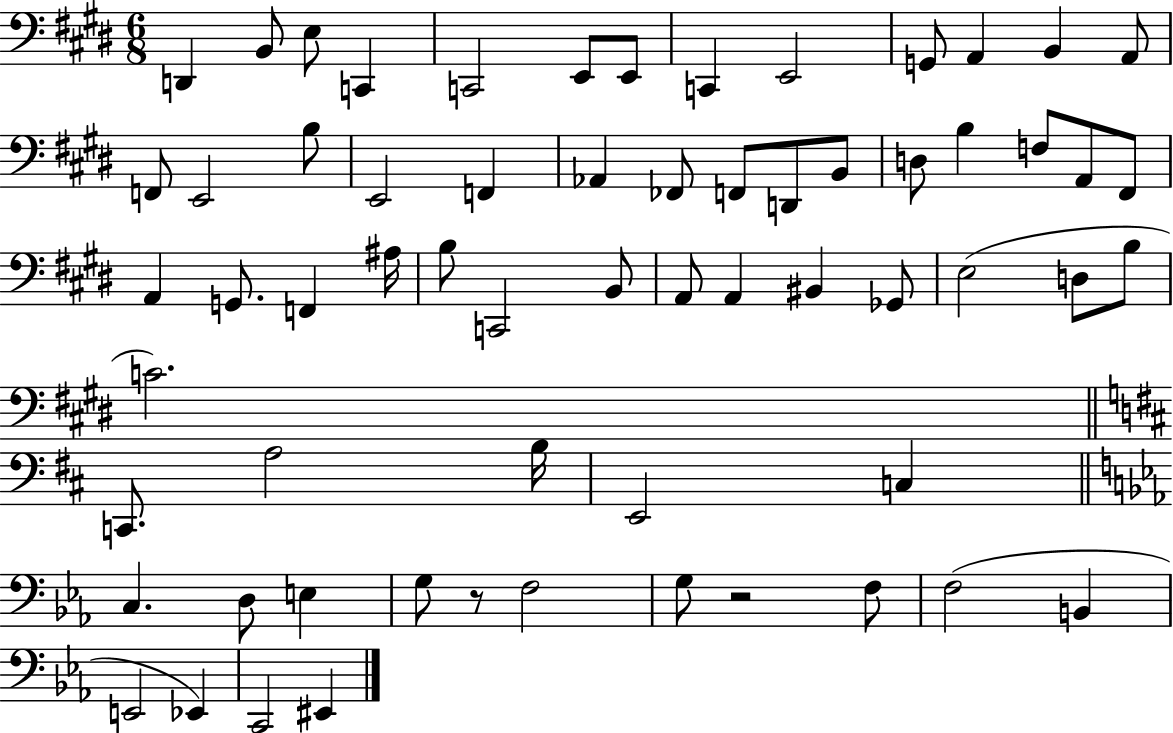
{
  \clef bass
  \numericTimeSignature
  \time 6/8
  \key e \major
  d,4 b,8 e8 c,4 | c,2 e,8 e,8 | c,4 e,2 | g,8 a,4 b,4 a,8 | \break f,8 e,2 b8 | e,2 f,4 | aes,4 fes,8 f,8 d,8 b,8 | d8 b4 f8 a,8 fis,8 | \break a,4 g,8. f,4 ais16 | b8 c,2 b,8 | a,8 a,4 bis,4 ges,8 | e2( d8 b8 | \break c'2.) | \bar "||" \break \key b \minor c,8. a2 b16 | e,2 c4 | \bar "||" \break \key ees \major c4. d8 e4 | g8 r8 f2 | g8 r2 f8 | f2( b,4 | \break e,2 ees,4) | c,2 eis,4 | \bar "|."
}